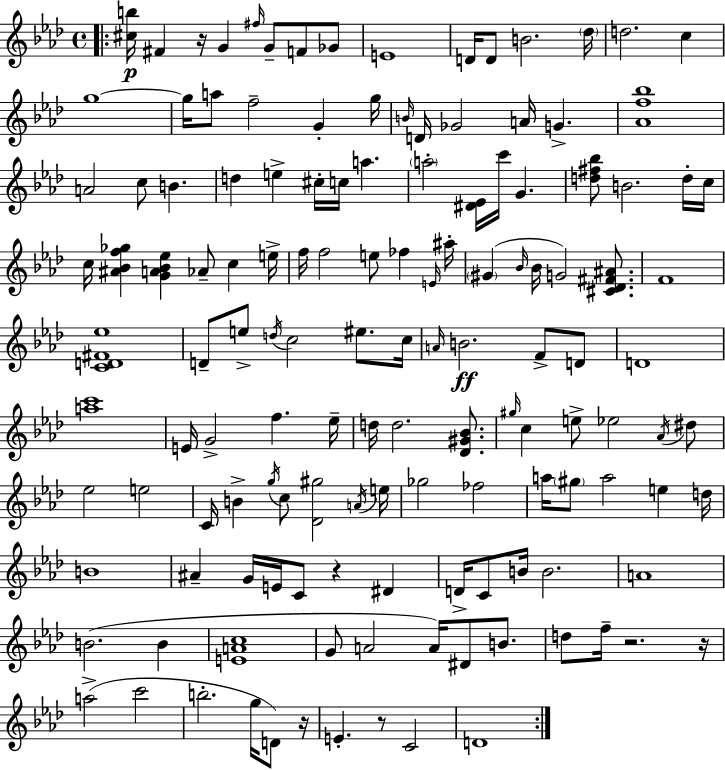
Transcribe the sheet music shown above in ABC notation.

X:1
T:
M:C
L:1/8
K:Ab
|: !p![^c=b]/2 ^F2 z/2 G2 {^f/2} !tenuto!G =F _G | =E8 | =D/2 =D =B6 _d/2 | =d6 c2 |
g8- | g/2 =a !tenuto!f4 .G2 g/2 | {=B/2} =D/2 _G4 =A/2 !accent!=G3 | [Afb]8 |
=A4 c =B3 | =d2 !accent!=e2 .^c/2 =c/2 =a3 | .=a4 [^DE]/2 c'/2 G3 | [=d^fb] =B6 .=d/2 c/2 |
c/2 [^ABf_g]2 [=G=ABe]2 !tenuto!_A c2 !accent!=e/2 | f/2 f4 =e _f2 {=E/2} .^a/2 | (^G2 {B/2} B/2 =G4) [^CD^F^A]3/2 | F8 |
[C=D^Fe]8 | !tenuto!=D !accent!=e {/=d/2} c4 ^e3/2 c/2 | {=A/2} !ff!=B6 !accent!F =D | =D8 |
[=ac']8 | =E/2 !accent!G4 f3 !tenuto!_e/2 | =d/2 =d6 [_D^GB]3/2 | {^g/2} c2 !accent!=e _e4 {/A/2} ^d |
e4 =e4 | C/2 !accent!=B2 {/g/2} c [D^g]4 {/=A/2} =e/2 | _g4 _f4 | =a/2 ^g =a4 =e2 =d/2 |
=B8 | !tenuto!^A2 G/2 =E/2 C z2 ^D2 | !accent!=D/2 C =B/2 =B6 | =A8 |
(=B6 =B2 | [=E=Ac]8 | G =A4 =A/2) ^D =B3/2 | =d !tenuto!f/2 z6 z/2 |
(!accent!=a4 c'4 | .=b6 g/2 =D) z/2 | .=E3 z C4 | =D8 :|